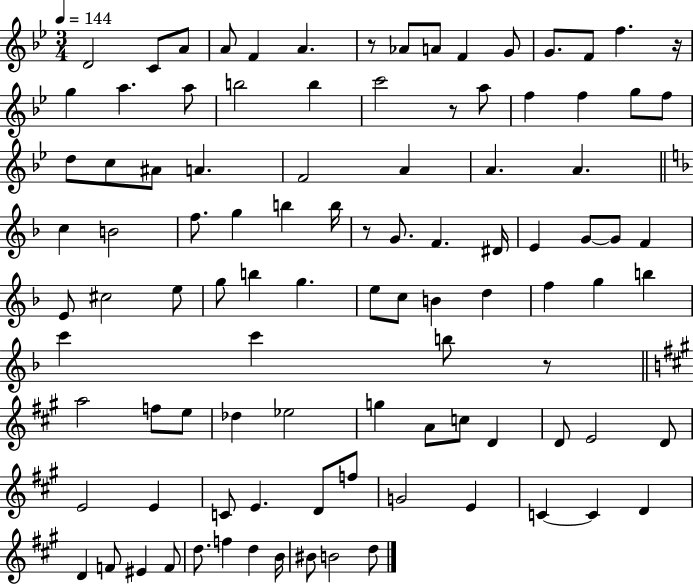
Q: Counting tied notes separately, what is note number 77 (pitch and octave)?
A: E4